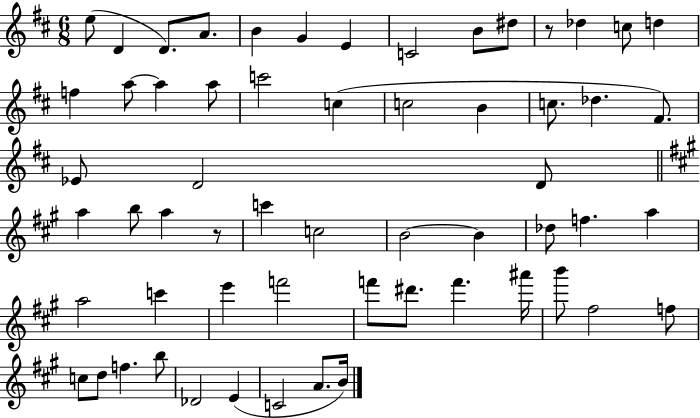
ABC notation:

X:1
T:
M:6/8
L:1/8
K:D
(e D2 D3/2) A3/2 | B2 G2 E2 | =C4 B ^d | z _d2 =c =d2 |
=f2 a- a2 a | =c'4 (=c2 | =c4 B2 | =c3/2 _d3 F3/2) |
_E D4 D ||
K:A
a2 b a2 z | =c'2 =c4 | B4- B2 | _d =f3 a2 |
a4 =c'2 | e'2 =f'4 | =f' ^d'3/2 =f'3 ^a'/2 | b' f4 =f |
=c d =f3 b | _D4 (E2 | =C4 A3/2 B/2) |]